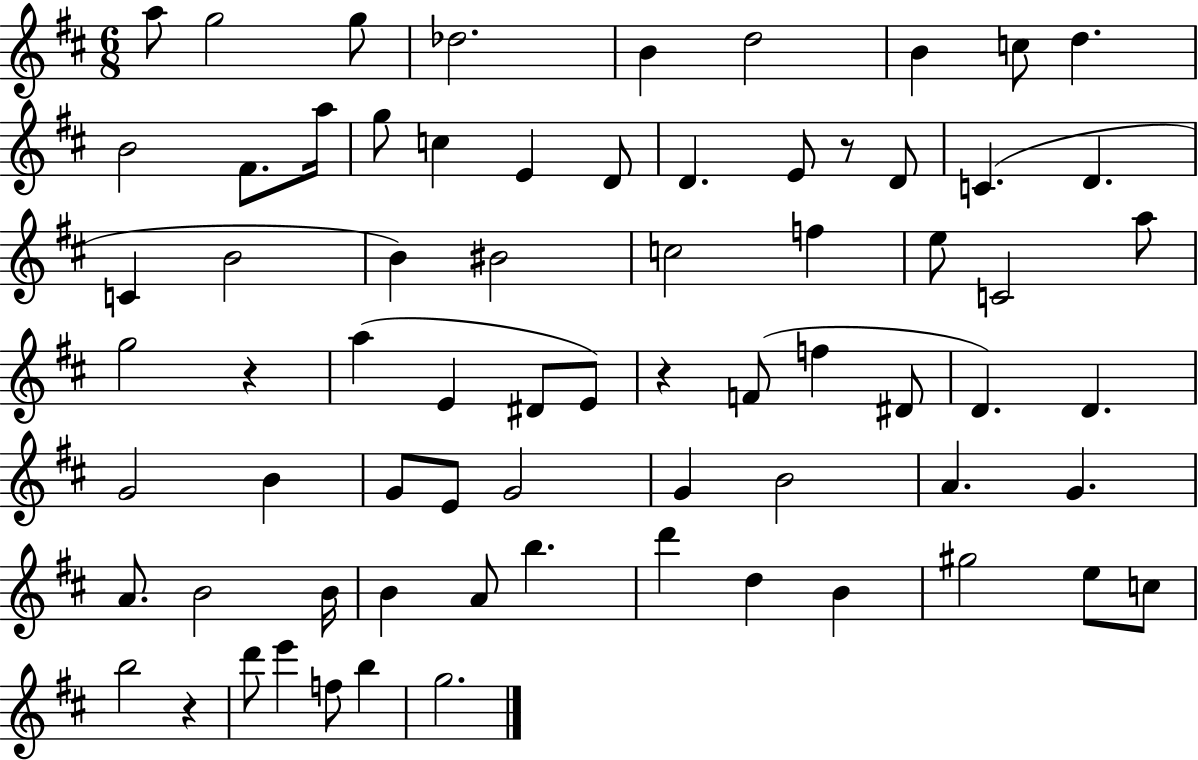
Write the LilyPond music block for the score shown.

{
  \clef treble
  \numericTimeSignature
  \time 6/8
  \key d \major
  a''8 g''2 g''8 | des''2. | b'4 d''2 | b'4 c''8 d''4. | \break b'2 fis'8. a''16 | g''8 c''4 e'4 d'8 | d'4. e'8 r8 d'8 | c'4.( d'4. | \break c'4 b'2 | b'4) bis'2 | c''2 f''4 | e''8 c'2 a''8 | \break g''2 r4 | a''4( e'4 dis'8 e'8) | r4 f'8( f''4 dis'8 | d'4.) d'4. | \break g'2 b'4 | g'8 e'8 g'2 | g'4 b'2 | a'4. g'4. | \break a'8. b'2 b'16 | b'4 a'8 b''4. | d'''4 d''4 b'4 | gis''2 e''8 c''8 | \break b''2 r4 | d'''8 e'''4 f''8 b''4 | g''2. | \bar "|."
}